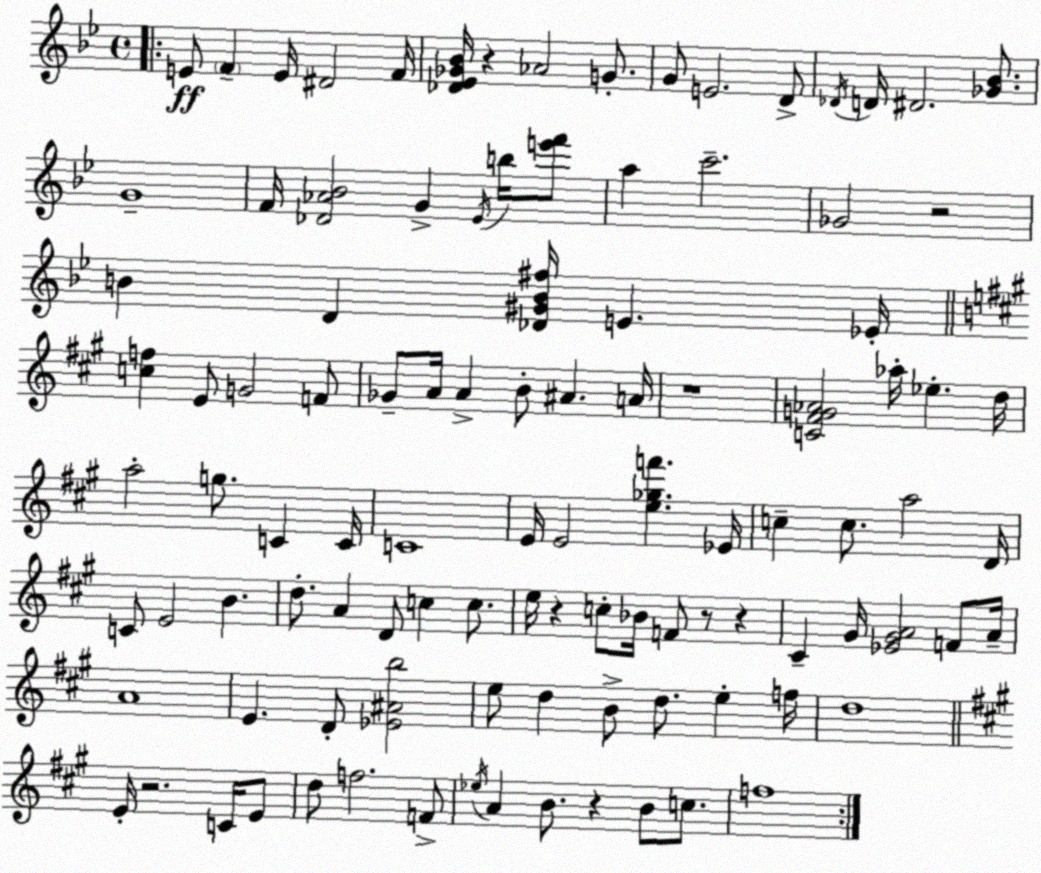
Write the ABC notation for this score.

X:1
T:
M:C
L:1/8
K:Bb
|: !ff!=E !tenuto!F2 =E/2 ^D4 F/2 | [_DE_GB]/2 z2 _A4 .=G3/2 | G =E6 !accent!D | {/_D/2} =D/2 ^D6 [_GB]3/2 |
!tenuto!G8 | F/2 [_D_AB]4 !accent!G2 {/E/2} =b/2 [=e'f'] | a2 !tenuto!c'6 | _G4 z4 |
=B2 D2 [_D^G=B^f]/2 =E3 ._E/2 ||
K:A
[=c=f]2 E =G4 =F | !tenuto!_G A/2 !accent!A2 .B ^A3 =A/2 | z8 | [=CF=G_A]4 ._a/2 ._e3 d/2 |
.a4 =g3/2 =C2 =C/2 | =C8 | E/2 E4 [e_g=f']3 _E/2 | !tenuto!=c2 =c3/2 a4 D/2 |
=C E4 B3 | .d3/2 A2 D =c2 =c3/2 | e/2 z2 .=c _B/2 =F z z2 | !tenuto!C2 G/2 [_EGA]4 =F !tenuto!A/2 |
A8 | E3 .D [_E^Ab]4 | e d2 !accent!B d3/2 .e2 =f/2 | d8 ||
K:A
.E/2 z6 =C/2 E | d =f6 !accent!=F | {/_e/2} A2 B3/2 z2 B =c3/2 | =f8 :|